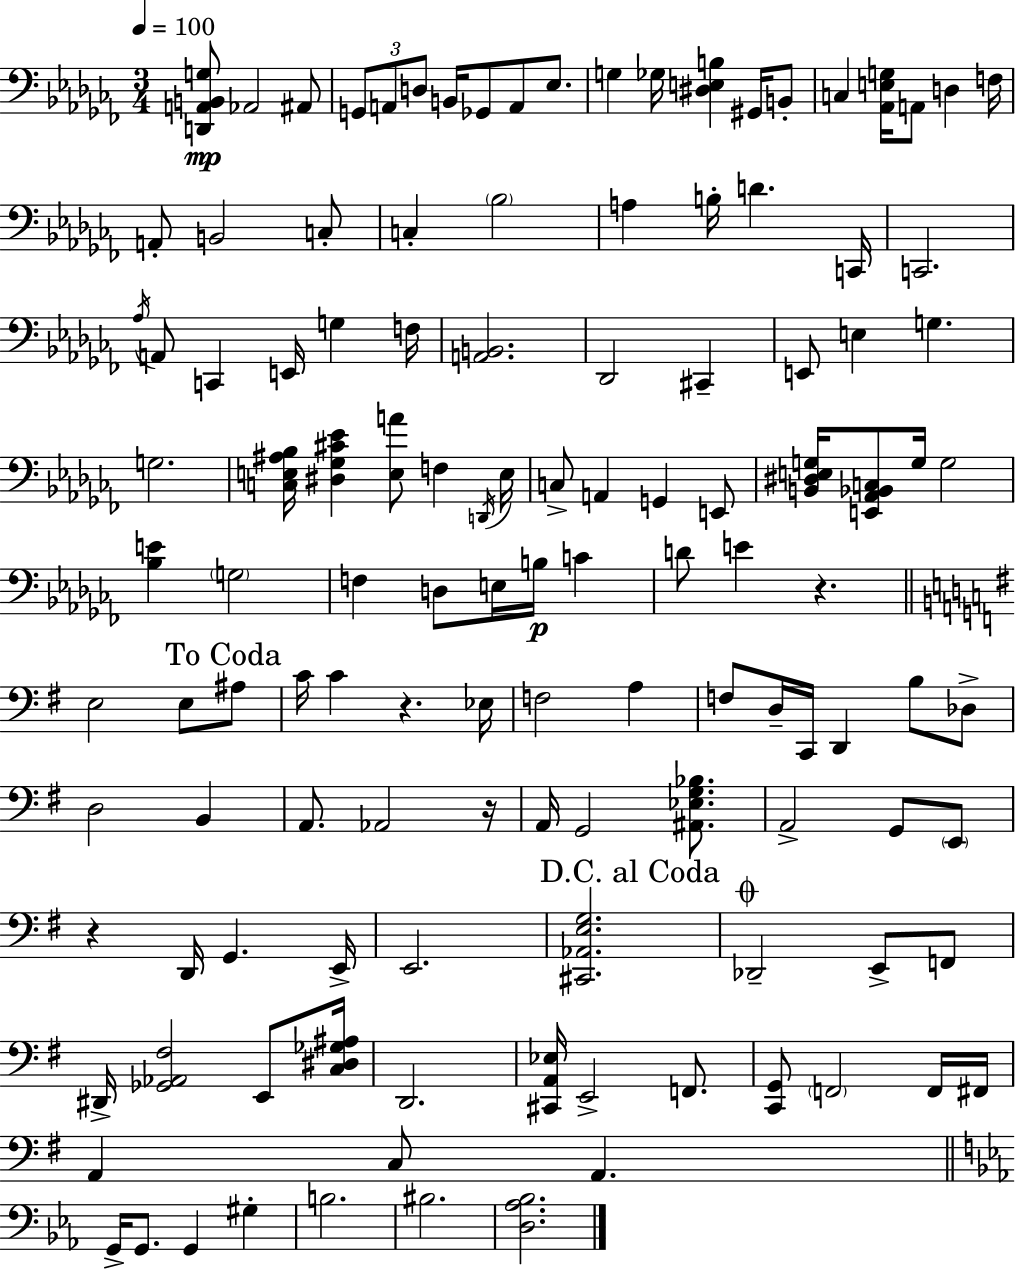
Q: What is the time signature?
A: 3/4